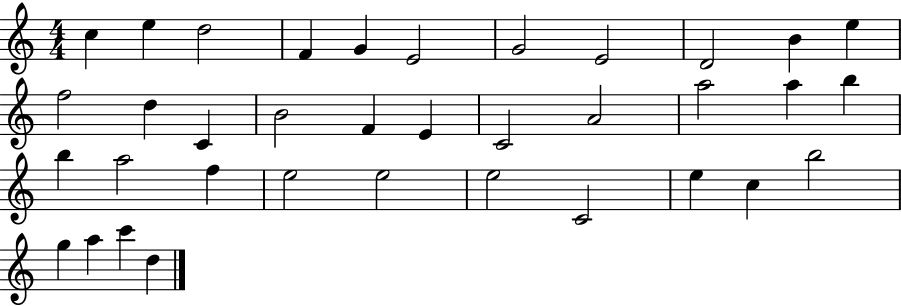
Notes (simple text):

C5/q E5/q D5/h F4/q G4/q E4/h G4/h E4/h D4/h B4/q E5/q F5/h D5/q C4/q B4/h F4/q E4/q C4/h A4/h A5/h A5/q B5/q B5/q A5/h F5/q E5/h E5/h E5/h C4/h E5/q C5/q B5/h G5/q A5/q C6/q D5/q